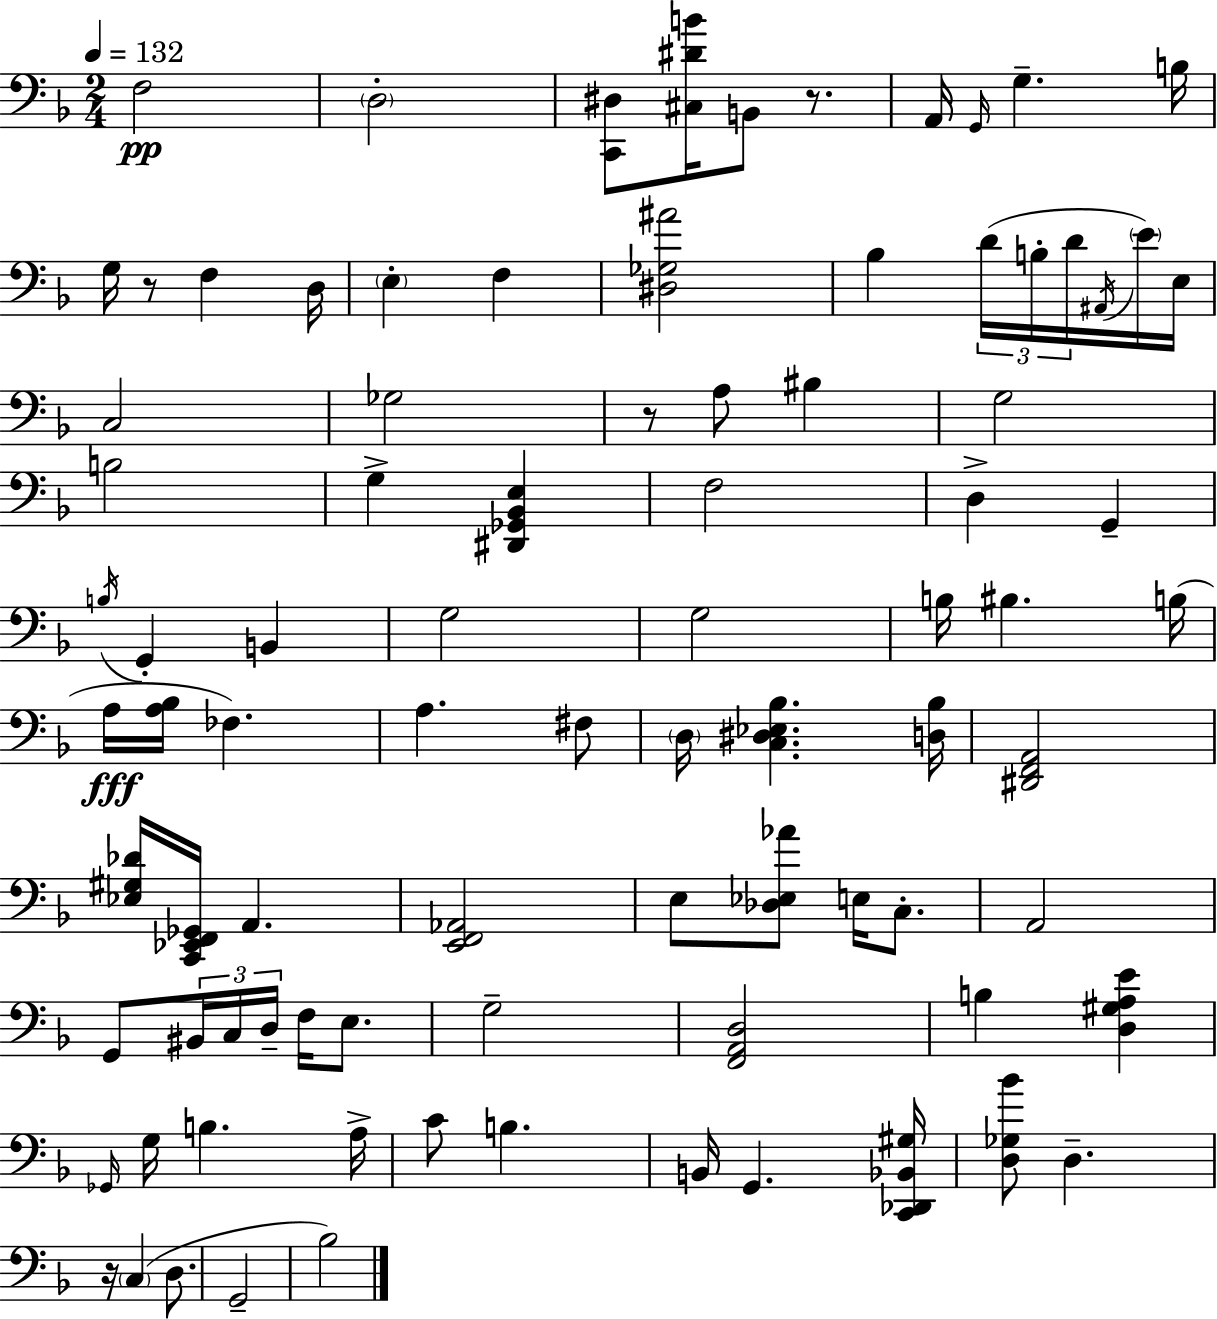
{
  \clef bass
  \numericTimeSignature
  \time 2/4
  \key f \major
  \tempo 4 = 132
  f2\pp | \parenthesize d2-. | <c, dis>8 <cis dis' b'>16 b,8 r8. | a,16 \grace { g,16 } g4.-- b16 | \break g16 r8 f4 d16 | \parenthesize e4-. f4 | <dis ges ais'>2 | bes4 \tuplet 3/2 { d'16( b16-. d'16 } \acciaccatura { ais,16 }) \parenthesize e'16 e16 | \break c2 | ges2 | r8 a8 bis4 | g2 | \break b2 | g4-> <dis, ges, bes, e>4 | f2 | d4-> g,4-- | \break \acciaccatura { b16 } g,4-. b,4 | g2 | g2 | b16 bis4. b16( | \break a16\fff <a bes>16 fes4.) | a4. fis8 | \parenthesize d16 <c dis ees bes>4. <d bes>16 | <dis, f, a,>2 | \break <ees gis des'>16 <c, ees, f, ges,>16 a,4. | <e, f, aes,>2 | e8 <des ees aes'>8 e16 c8.-. | a,2 | \break g,8 \tuplet 3/2 { bis,16 c16 d16-- } f16 e8. | g2-- | <f, a, d>2 | b4 <d gis a e'>4 | \break \grace { ges,16 } g16 b4. a16-> | c'8 b4. | b,16 g,4. <c, des, bes, gis>16 | <d ges bes'>8 d4.-- | \break r16 \parenthesize c4( d8. | g,2-- | bes2) | \bar "|."
}